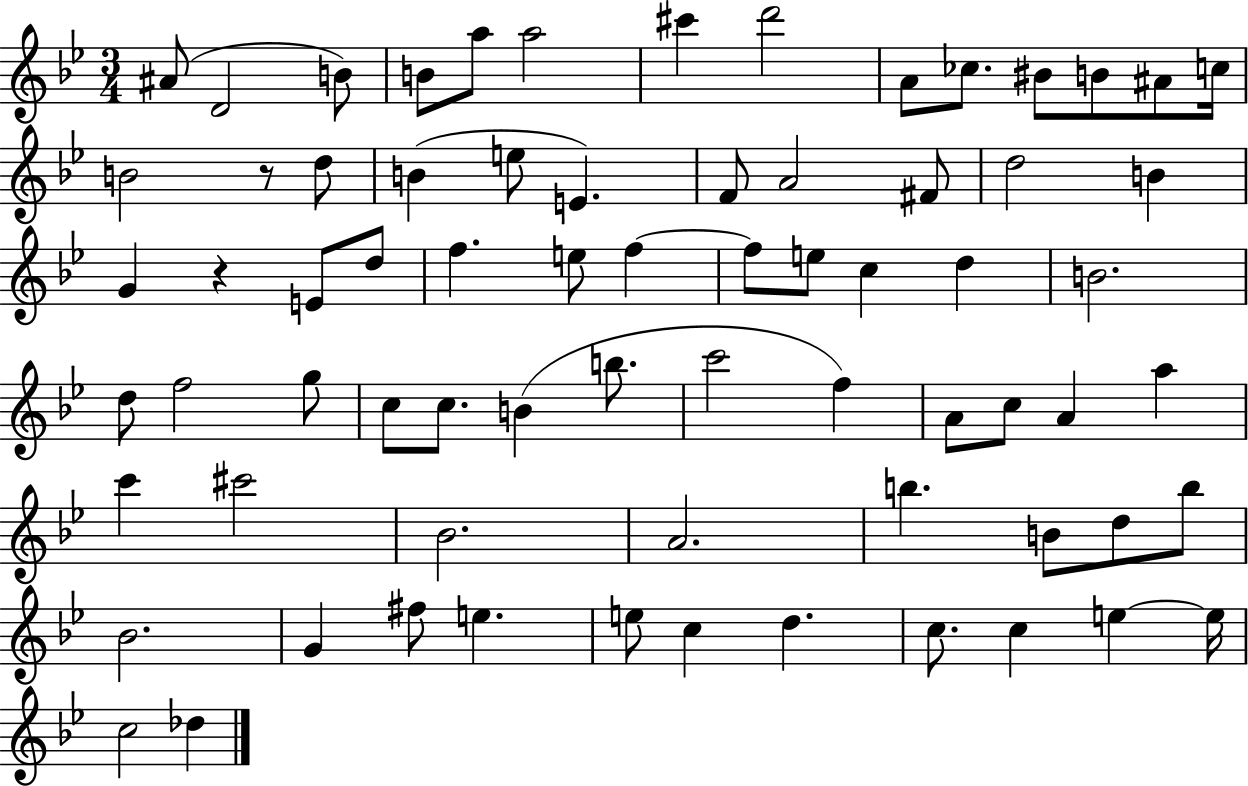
A#4/e D4/h B4/e B4/e A5/e A5/h C#6/q D6/h A4/e Cb5/e. B#4/e B4/e A#4/e C5/s B4/h R/e D5/e B4/q E5/e E4/q. F4/e A4/h F#4/e D5/h B4/q G4/q R/q E4/e D5/e F5/q. E5/e F5/q F5/e E5/e C5/q D5/q B4/h. D5/e F5/h G5/e C5/e C5/e. B4/q B5/e. C6/h F5/q A4/e C5/e A4/q A5/q C6/q C#6/h Bb4/h. A4/h. B5/q. B4/e D5/e B5/e Bb4/h. G4/q F#5/e E5/q. E5/e C5/q D5/q. C5/e. C5/q E5/q E5/s C5/h Db5/q